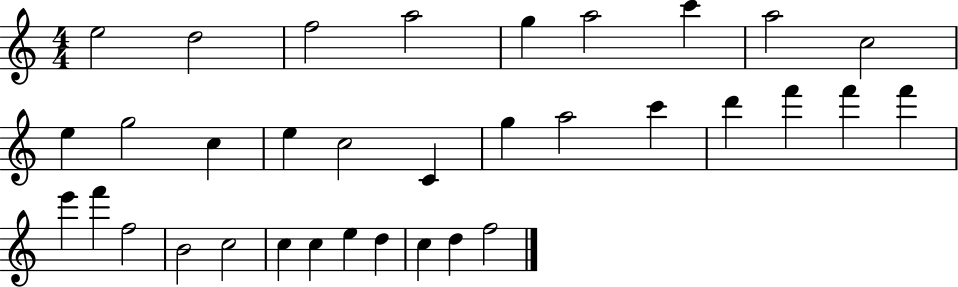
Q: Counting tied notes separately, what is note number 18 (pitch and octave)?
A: C6